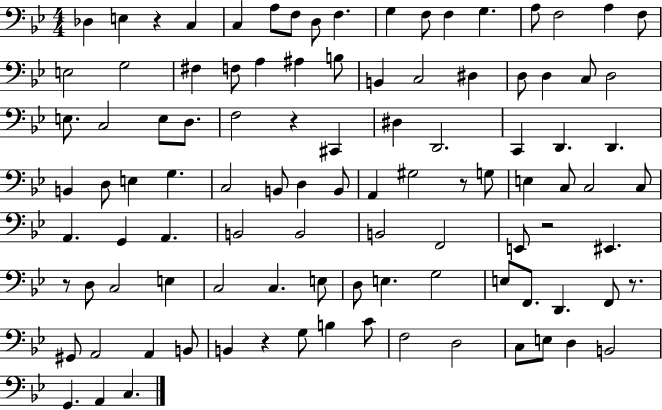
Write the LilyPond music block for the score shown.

{
  \clef bass
  \numericTimeSignature
  \time 4/4
  \key bes \major
  des4 e4 r4 c4 | c4 a8 f8 d8 f4. | g4 f8 f4 g4. | a8 f2 a4 f8 | \break e2 g2 | fis4 f8 a4 ais4 b8 | b,4 c2 dis4 | d8 d4 c8 d2 | \break e8. c2 e8 d8. | f2 r4 cis,4 | dis4 d,2. | c,4 d,4. d,4. | \break b,4 d8 e4 g4. | c2 b,8 d4 b,8 | a,4 gis2 r8 g8 | e4 c8 c2 c8 | \break a,4. g,4 a,4. | b,2 b,2 | b,2 f,2 | e,8 r2 eis,4. | \break r8 d8 c2 e4 | c2 c4. e8 | d8 e4. g2 | e8 f,8. d,4. f,8 r8. | \break gis,8 a,2 a,4 b,8 | b,4 r4 g8 b4 c'8 | f2 d2 | c8 e8 d4 b,2 | \break g,4. a,4 c4. | \bar "|."
}